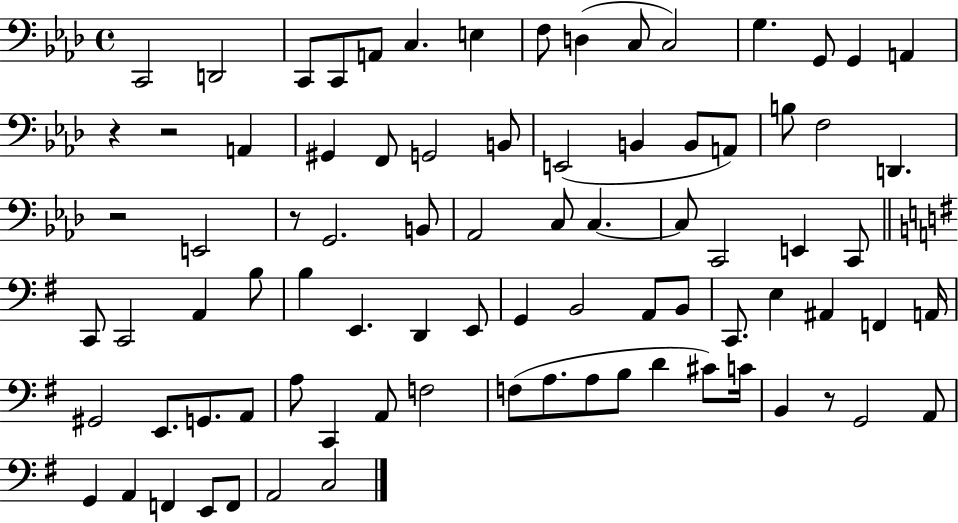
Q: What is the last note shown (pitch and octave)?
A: C3